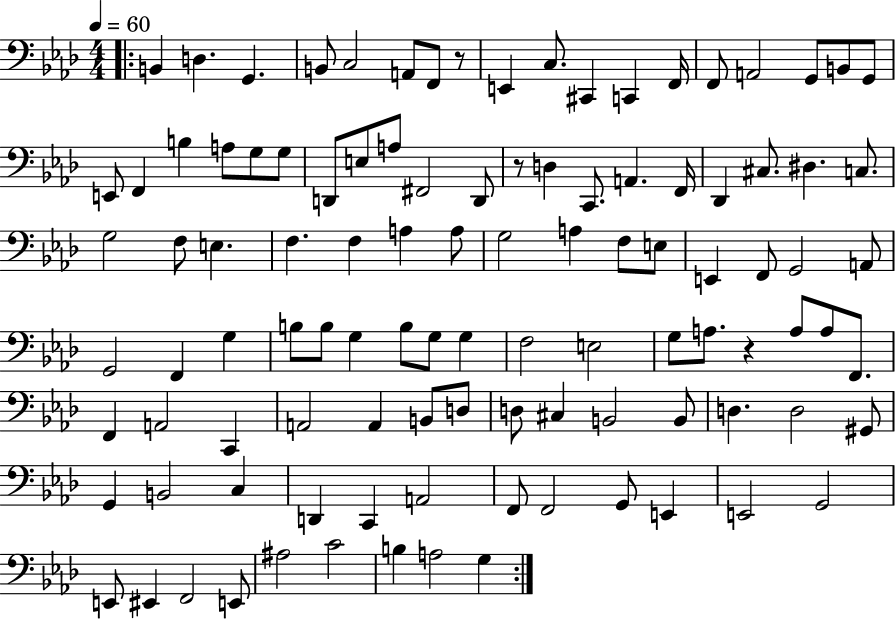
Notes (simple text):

B2/q D3/q. G2/q. B2/e C3/h A2/e F2/e R/e E2/q C3/e. C#2/q C2/q F2/s F2/e A2/h G2/e B2/e G2/e E2/e F2/q B3/q A3/e G3/e G3/e D2/e E3/e A3/e F#2/h D2/e R/e D3/q C2/e. A2/q. F2/s Db2/q C#3/e. D#3/q. C3/e. G3/h F3/e E3/q. F3/q. F3/q A3/q A3/e G3/h A3/q F3/e E3/e E2/q F2/e G2/h A2/e G2/h F2/q G3/q B3/e B3/e G3/q B3/e G3/e G3/q F3/h E3/h G3/e A3/e. R/q A3/e A3/e F2/e. F2/q A2/h C2/q A2/h A2/q B2/e D3/e D3/e C#3/q B2/h B2/e D3/q. D3/h G#2/e G2/q B2/h C3/q D2/q C2/q A2/h F2/e F2/h G2/e E2/q E2/h G2/h E2/e E#2/q F2/h E2/e A#3/h C4/h B3/q A3/h G3/q